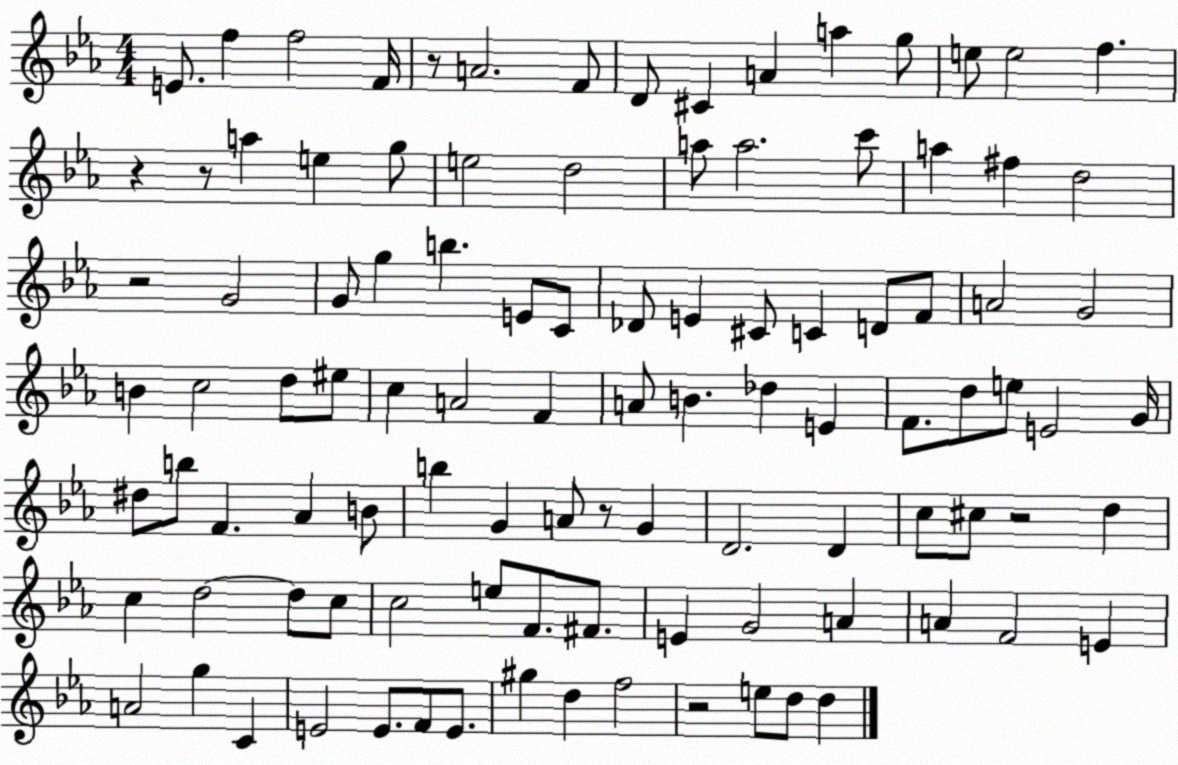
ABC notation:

X:1
T:
M:4/4
L:1/8
K:Eb
=E3/2 f2 f4 F/2 | z =A6 F | D ^C2 =A2 =a2 g | =e =e4 f3 |
z2 z =a2 =e2 g | =e4 d4 | =a =a6 c' | =a2 ^f2 d4 |
z4 G4 | G g2 =b3 =E C | _D =E2 ^C =C2 =D F | =A4 G4 |
=B2 c4 d ^e | c2 =A4 F2 | =A =B3 _d2 =E2 | F3/2 d =e =E4 G/2 |
^d =b F3 A2 =B | =b2 G2 =A z G2 | D6 D2 | c ^c z4 d2 |
c2 d4- d c | c4 =e F3/2 ^F3/2 | =E2 G4 =A2 | =A2 F4 =E2 |
=A4 g2 C2 | =E4 =E3/2 F =E3/2 | ^g2 d2 f4 | z4 =e d d2 |]